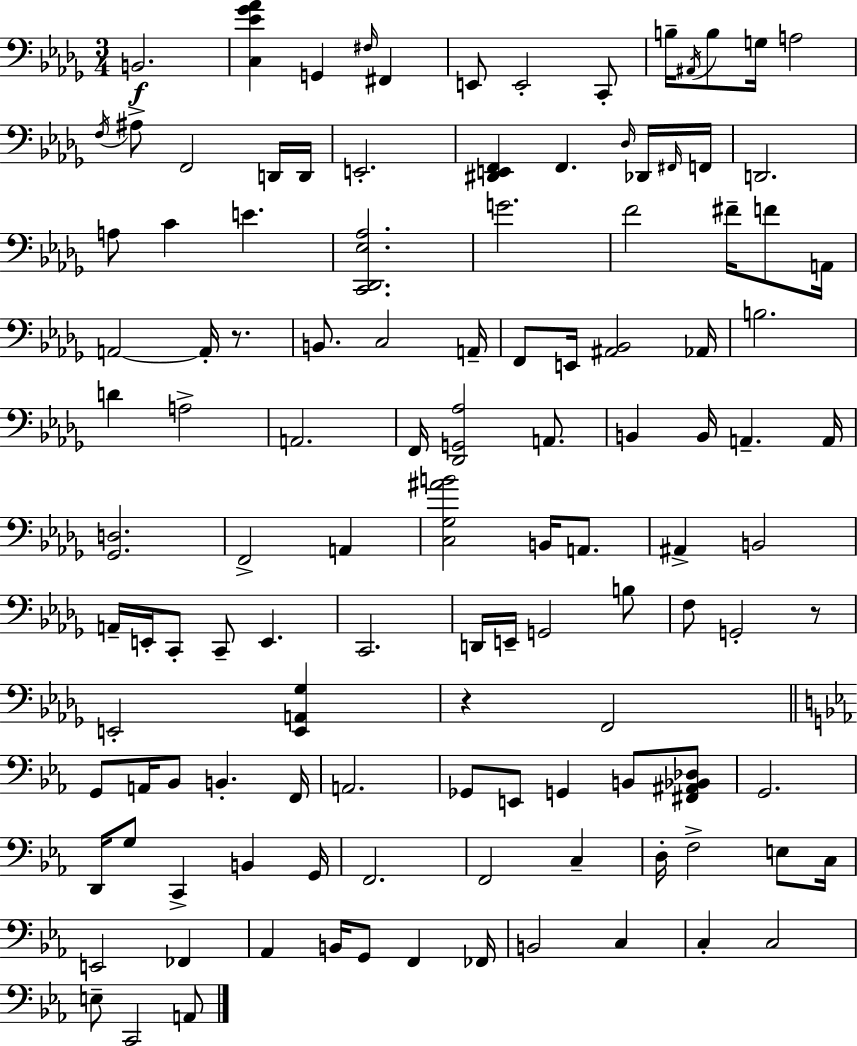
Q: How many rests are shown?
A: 3